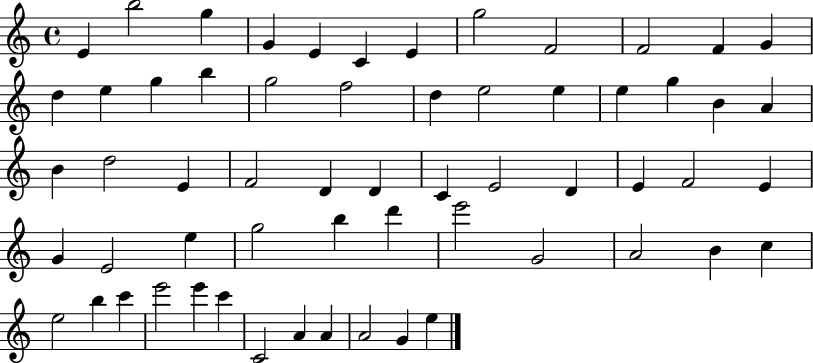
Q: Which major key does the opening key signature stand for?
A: C major